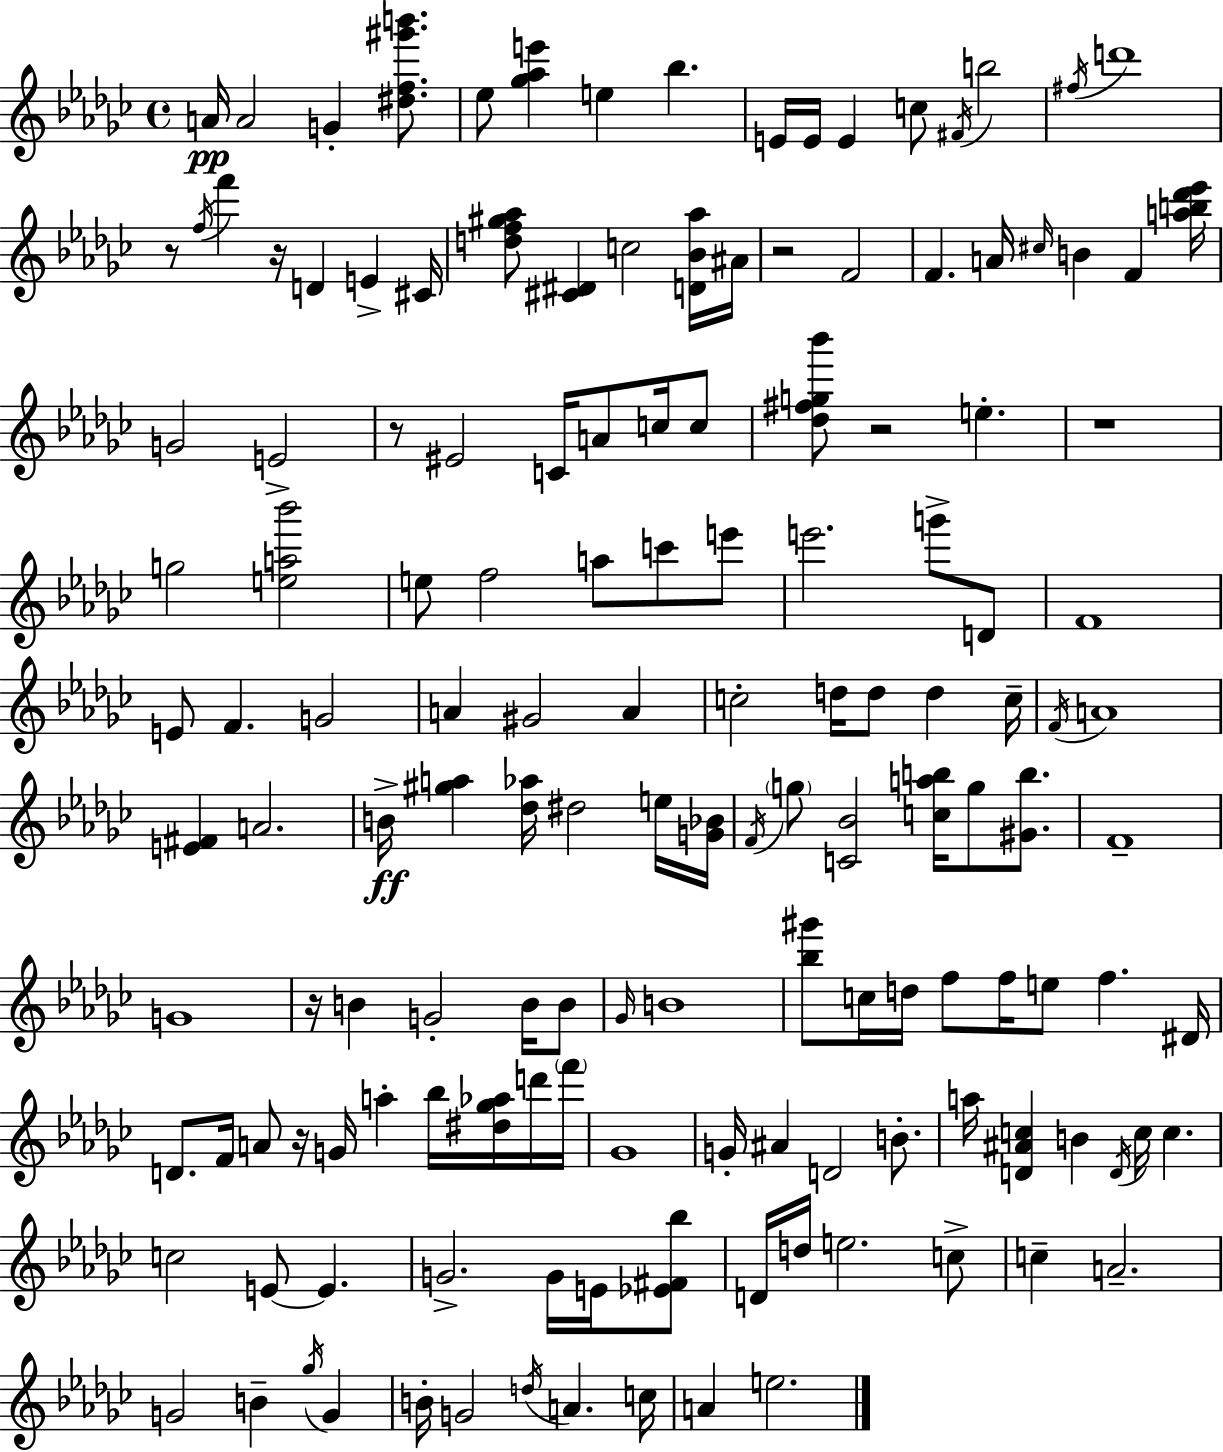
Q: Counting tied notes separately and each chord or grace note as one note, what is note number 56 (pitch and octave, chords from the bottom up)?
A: G4